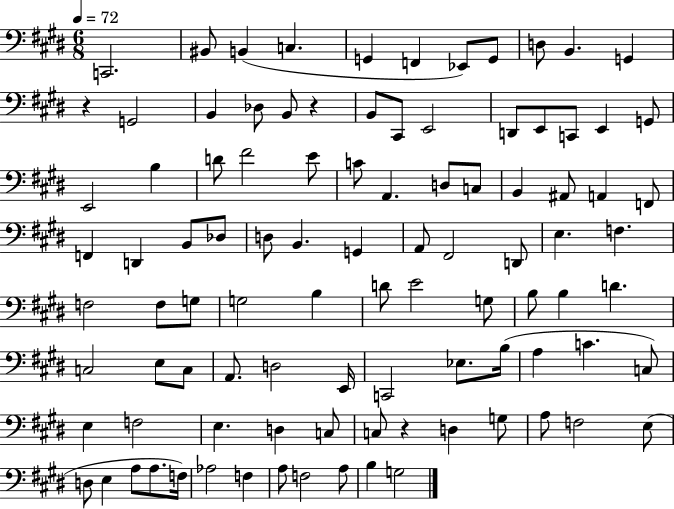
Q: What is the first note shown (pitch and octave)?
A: C2